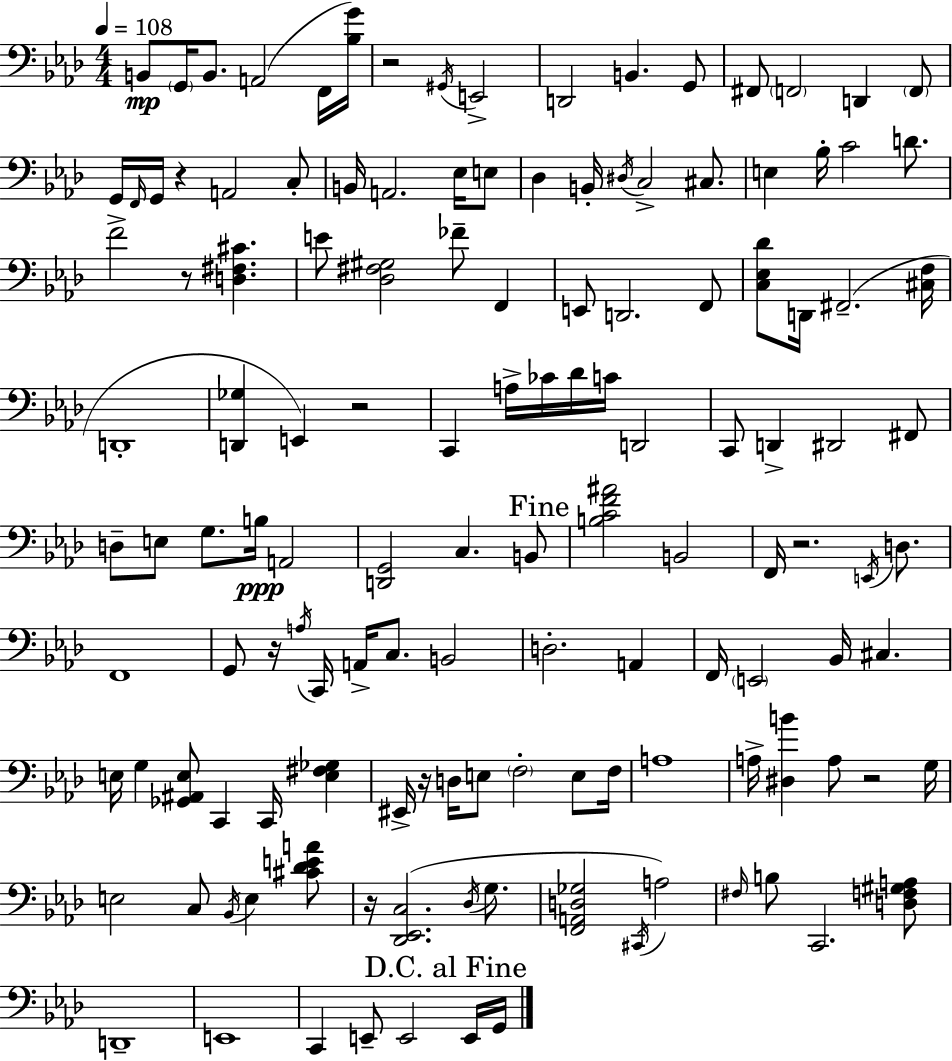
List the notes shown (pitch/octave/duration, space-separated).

B2/e G2/s B2/e. A2/h F2/s [Bb3,G4]/s R/h {G#2/s} E2/h D2/h B2/q. G2/e F#2/e F2/h D2/q F2/e G2/s {F2/s} G2/s R/q A2/h C3/e B2/s A2/h. Eb3/s E3/e Db3/q B2/s {D#3/s} C3/h C#3/e. E3/q Bb3/s C4/h D4/e. F4/h R/e [D3,F#3,C#4]/q. E4/e [Db3,F#3,G#3]/h Fb4/e F2/q E2/e D2/h. F2/e [C3,Eb3,Db4]/e D2/s F#2/h. [C#3,F3]/s D2/w [D2,Gb3]/q E2/q R/h C2/q A3/s Cb4/s Db4/s C4/s D2/h C2/e D2/q D#2/h F#2/e D3/e E3/e G3/e. B3/s A2/h [D2,G2]/h C3/q. B2/e [B3,C4,F4,A#4]/h B2/h F2/s R/h. {E2/s} D3/e. F2/w G2/e R/s {A3/s} C2/s A2/s C3/e. B2/h D3/h. A2/q F2/s E2/h Bb2/s C#3/q. E3/s G3/q [Gb2,A#2,E3]/e C2/q C2/s [E3,F#3,Gb3]/q E#2/s R/s D3/s E3/e F3/h E3/e F3/s A3/w A3/s [D#3,B4]/q A3/e R/h G3/s E3/h C3/e {Bb2/s} E3/q [C#4,Db4,E4,A4]/e R/s [Db2,Eb2,C3]/h. {Db3/s} G3/e. [F2,A2,D3,Gb3]/h {C#2/s} A3/h {F#3/s} B3/e C2/h. [D3,F3,G#3,A3]/e D2/w E2/w C2/q E2/e E2/h E2/s G2/s